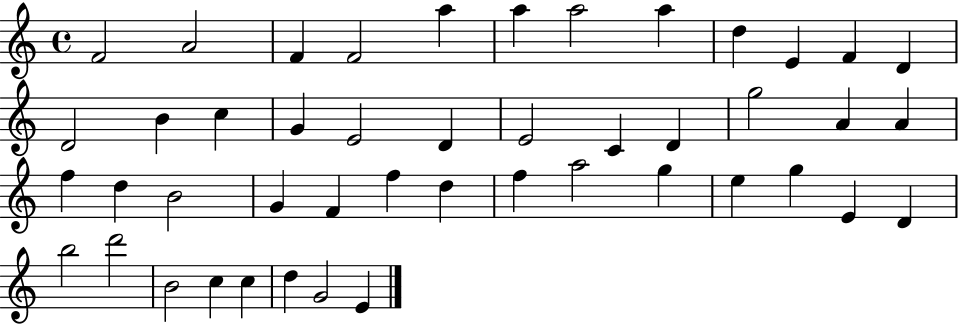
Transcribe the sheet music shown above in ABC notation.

X:1
T:
M:C
L:1/8
K:C
F4 A4 | F2 F4 a2 | a2 a4 a2 | d2 E2 F2 D2 |
D4 B2 c2 | G2 E4 D2 | E4 C2 D2 | g4 A2 A2 |
f2 d2 B4 | G2 F2 f2 d2 | f2 a4 g2 | e2 g2 E2 D2 |
b4 d'4 | B4 c2 c2 | d2 G4 E2 |]